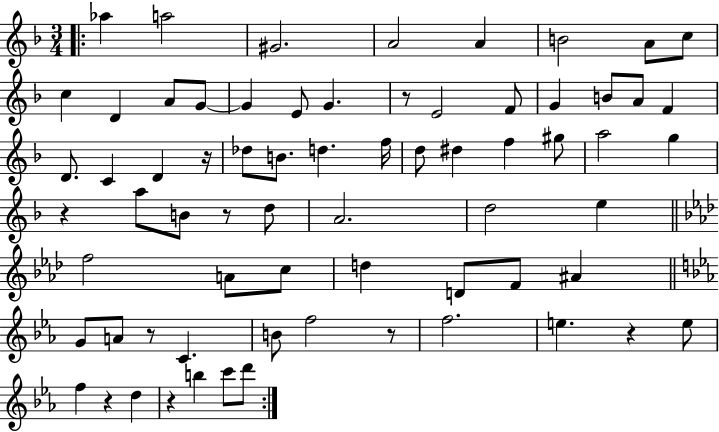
{
  \clef treble
  \numericTimeSignature
  \time 3/4
  \key f \major
  \repeat volta 2 { \bar ".|:" aes''4 a''2 | gis'2. | a'2 a'4 | b'2 a'8 c''8 | \break c''4 d'4 a'8 g'8~ | g'4 e'8 g'4. | r8 e'2 f'8 | g'4 b'8 a'8 f'4 | \break d'8. c'4 d'4 r16 | des''8 b'8. d''4. f''16 | d''8 dis''4 f''4 gis''8 | a''2 g''4 | \break r4 a''8 b'8 r8 d''8 | a'2. | d''2 e''4 | \bar "||" \break \key f \minor f''2 a'8 c''8 | d''4 d'8 f'8 ais'4 | \bar "||" \break \key ees \major g'8 a'8 r8 c'4. | b'8 f''2 r8 | f''2. | e''4. r4 e''8 | \break f''4 r4 d''4 | r4 b''4 c'''8 d'''8 | }
}